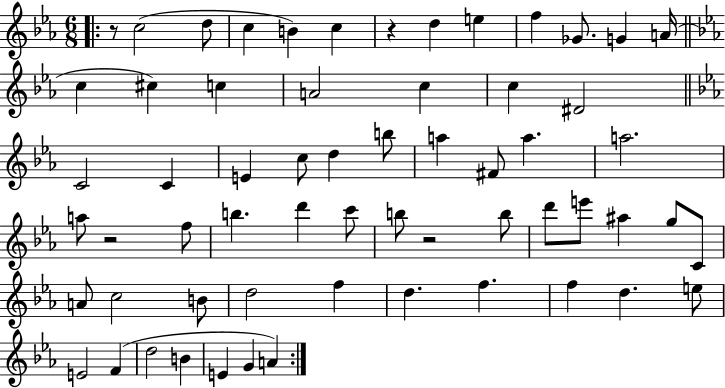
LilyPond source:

{
  \clef treble
  \numericTimeSignature
  \time 6/8
  \key ees \major
  \repeat volta 2 { \bar ".|:" r8 c''2( d''8 | c''4 b'4) c''4 | r4 d''4 e''4 | f''4 ges'8. g'4 a'16( | \break \bar "||" \break \key ees \major c''4 cis''4) c''4 | a'2 c''4 | c''4 dis'2 | \bar "||" \break \key ees \major c'2 c'4 | e'4 c''8 d''4 b''8 | a''4 fis'8 a''4. | a''2. | \break a''8 r2 f''8 | b''4. d'''4 c'''8 | b''8 r2 b''8 | d'''8 e'''8 ais''4 g''8 c'8 | \break a'8 c''2 b'8 | d''2 f''4 | d''4. f''4. | f''4 d''4. e''8 | \break e'2 f'4( | d''2 b'4 | e'4 g'4 a'4) | }
}